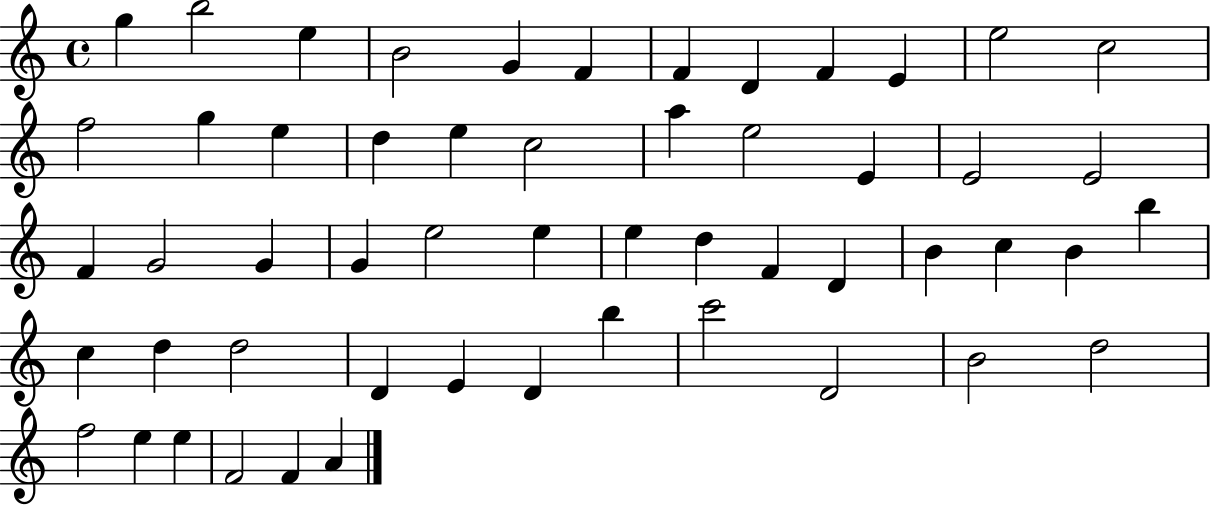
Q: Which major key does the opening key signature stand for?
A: C major